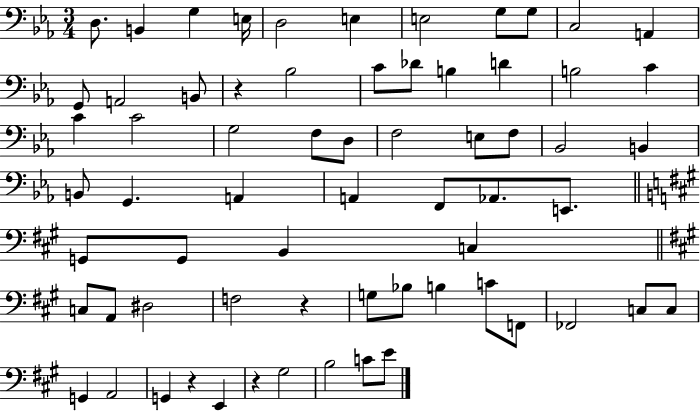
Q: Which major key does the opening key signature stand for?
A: Eb major